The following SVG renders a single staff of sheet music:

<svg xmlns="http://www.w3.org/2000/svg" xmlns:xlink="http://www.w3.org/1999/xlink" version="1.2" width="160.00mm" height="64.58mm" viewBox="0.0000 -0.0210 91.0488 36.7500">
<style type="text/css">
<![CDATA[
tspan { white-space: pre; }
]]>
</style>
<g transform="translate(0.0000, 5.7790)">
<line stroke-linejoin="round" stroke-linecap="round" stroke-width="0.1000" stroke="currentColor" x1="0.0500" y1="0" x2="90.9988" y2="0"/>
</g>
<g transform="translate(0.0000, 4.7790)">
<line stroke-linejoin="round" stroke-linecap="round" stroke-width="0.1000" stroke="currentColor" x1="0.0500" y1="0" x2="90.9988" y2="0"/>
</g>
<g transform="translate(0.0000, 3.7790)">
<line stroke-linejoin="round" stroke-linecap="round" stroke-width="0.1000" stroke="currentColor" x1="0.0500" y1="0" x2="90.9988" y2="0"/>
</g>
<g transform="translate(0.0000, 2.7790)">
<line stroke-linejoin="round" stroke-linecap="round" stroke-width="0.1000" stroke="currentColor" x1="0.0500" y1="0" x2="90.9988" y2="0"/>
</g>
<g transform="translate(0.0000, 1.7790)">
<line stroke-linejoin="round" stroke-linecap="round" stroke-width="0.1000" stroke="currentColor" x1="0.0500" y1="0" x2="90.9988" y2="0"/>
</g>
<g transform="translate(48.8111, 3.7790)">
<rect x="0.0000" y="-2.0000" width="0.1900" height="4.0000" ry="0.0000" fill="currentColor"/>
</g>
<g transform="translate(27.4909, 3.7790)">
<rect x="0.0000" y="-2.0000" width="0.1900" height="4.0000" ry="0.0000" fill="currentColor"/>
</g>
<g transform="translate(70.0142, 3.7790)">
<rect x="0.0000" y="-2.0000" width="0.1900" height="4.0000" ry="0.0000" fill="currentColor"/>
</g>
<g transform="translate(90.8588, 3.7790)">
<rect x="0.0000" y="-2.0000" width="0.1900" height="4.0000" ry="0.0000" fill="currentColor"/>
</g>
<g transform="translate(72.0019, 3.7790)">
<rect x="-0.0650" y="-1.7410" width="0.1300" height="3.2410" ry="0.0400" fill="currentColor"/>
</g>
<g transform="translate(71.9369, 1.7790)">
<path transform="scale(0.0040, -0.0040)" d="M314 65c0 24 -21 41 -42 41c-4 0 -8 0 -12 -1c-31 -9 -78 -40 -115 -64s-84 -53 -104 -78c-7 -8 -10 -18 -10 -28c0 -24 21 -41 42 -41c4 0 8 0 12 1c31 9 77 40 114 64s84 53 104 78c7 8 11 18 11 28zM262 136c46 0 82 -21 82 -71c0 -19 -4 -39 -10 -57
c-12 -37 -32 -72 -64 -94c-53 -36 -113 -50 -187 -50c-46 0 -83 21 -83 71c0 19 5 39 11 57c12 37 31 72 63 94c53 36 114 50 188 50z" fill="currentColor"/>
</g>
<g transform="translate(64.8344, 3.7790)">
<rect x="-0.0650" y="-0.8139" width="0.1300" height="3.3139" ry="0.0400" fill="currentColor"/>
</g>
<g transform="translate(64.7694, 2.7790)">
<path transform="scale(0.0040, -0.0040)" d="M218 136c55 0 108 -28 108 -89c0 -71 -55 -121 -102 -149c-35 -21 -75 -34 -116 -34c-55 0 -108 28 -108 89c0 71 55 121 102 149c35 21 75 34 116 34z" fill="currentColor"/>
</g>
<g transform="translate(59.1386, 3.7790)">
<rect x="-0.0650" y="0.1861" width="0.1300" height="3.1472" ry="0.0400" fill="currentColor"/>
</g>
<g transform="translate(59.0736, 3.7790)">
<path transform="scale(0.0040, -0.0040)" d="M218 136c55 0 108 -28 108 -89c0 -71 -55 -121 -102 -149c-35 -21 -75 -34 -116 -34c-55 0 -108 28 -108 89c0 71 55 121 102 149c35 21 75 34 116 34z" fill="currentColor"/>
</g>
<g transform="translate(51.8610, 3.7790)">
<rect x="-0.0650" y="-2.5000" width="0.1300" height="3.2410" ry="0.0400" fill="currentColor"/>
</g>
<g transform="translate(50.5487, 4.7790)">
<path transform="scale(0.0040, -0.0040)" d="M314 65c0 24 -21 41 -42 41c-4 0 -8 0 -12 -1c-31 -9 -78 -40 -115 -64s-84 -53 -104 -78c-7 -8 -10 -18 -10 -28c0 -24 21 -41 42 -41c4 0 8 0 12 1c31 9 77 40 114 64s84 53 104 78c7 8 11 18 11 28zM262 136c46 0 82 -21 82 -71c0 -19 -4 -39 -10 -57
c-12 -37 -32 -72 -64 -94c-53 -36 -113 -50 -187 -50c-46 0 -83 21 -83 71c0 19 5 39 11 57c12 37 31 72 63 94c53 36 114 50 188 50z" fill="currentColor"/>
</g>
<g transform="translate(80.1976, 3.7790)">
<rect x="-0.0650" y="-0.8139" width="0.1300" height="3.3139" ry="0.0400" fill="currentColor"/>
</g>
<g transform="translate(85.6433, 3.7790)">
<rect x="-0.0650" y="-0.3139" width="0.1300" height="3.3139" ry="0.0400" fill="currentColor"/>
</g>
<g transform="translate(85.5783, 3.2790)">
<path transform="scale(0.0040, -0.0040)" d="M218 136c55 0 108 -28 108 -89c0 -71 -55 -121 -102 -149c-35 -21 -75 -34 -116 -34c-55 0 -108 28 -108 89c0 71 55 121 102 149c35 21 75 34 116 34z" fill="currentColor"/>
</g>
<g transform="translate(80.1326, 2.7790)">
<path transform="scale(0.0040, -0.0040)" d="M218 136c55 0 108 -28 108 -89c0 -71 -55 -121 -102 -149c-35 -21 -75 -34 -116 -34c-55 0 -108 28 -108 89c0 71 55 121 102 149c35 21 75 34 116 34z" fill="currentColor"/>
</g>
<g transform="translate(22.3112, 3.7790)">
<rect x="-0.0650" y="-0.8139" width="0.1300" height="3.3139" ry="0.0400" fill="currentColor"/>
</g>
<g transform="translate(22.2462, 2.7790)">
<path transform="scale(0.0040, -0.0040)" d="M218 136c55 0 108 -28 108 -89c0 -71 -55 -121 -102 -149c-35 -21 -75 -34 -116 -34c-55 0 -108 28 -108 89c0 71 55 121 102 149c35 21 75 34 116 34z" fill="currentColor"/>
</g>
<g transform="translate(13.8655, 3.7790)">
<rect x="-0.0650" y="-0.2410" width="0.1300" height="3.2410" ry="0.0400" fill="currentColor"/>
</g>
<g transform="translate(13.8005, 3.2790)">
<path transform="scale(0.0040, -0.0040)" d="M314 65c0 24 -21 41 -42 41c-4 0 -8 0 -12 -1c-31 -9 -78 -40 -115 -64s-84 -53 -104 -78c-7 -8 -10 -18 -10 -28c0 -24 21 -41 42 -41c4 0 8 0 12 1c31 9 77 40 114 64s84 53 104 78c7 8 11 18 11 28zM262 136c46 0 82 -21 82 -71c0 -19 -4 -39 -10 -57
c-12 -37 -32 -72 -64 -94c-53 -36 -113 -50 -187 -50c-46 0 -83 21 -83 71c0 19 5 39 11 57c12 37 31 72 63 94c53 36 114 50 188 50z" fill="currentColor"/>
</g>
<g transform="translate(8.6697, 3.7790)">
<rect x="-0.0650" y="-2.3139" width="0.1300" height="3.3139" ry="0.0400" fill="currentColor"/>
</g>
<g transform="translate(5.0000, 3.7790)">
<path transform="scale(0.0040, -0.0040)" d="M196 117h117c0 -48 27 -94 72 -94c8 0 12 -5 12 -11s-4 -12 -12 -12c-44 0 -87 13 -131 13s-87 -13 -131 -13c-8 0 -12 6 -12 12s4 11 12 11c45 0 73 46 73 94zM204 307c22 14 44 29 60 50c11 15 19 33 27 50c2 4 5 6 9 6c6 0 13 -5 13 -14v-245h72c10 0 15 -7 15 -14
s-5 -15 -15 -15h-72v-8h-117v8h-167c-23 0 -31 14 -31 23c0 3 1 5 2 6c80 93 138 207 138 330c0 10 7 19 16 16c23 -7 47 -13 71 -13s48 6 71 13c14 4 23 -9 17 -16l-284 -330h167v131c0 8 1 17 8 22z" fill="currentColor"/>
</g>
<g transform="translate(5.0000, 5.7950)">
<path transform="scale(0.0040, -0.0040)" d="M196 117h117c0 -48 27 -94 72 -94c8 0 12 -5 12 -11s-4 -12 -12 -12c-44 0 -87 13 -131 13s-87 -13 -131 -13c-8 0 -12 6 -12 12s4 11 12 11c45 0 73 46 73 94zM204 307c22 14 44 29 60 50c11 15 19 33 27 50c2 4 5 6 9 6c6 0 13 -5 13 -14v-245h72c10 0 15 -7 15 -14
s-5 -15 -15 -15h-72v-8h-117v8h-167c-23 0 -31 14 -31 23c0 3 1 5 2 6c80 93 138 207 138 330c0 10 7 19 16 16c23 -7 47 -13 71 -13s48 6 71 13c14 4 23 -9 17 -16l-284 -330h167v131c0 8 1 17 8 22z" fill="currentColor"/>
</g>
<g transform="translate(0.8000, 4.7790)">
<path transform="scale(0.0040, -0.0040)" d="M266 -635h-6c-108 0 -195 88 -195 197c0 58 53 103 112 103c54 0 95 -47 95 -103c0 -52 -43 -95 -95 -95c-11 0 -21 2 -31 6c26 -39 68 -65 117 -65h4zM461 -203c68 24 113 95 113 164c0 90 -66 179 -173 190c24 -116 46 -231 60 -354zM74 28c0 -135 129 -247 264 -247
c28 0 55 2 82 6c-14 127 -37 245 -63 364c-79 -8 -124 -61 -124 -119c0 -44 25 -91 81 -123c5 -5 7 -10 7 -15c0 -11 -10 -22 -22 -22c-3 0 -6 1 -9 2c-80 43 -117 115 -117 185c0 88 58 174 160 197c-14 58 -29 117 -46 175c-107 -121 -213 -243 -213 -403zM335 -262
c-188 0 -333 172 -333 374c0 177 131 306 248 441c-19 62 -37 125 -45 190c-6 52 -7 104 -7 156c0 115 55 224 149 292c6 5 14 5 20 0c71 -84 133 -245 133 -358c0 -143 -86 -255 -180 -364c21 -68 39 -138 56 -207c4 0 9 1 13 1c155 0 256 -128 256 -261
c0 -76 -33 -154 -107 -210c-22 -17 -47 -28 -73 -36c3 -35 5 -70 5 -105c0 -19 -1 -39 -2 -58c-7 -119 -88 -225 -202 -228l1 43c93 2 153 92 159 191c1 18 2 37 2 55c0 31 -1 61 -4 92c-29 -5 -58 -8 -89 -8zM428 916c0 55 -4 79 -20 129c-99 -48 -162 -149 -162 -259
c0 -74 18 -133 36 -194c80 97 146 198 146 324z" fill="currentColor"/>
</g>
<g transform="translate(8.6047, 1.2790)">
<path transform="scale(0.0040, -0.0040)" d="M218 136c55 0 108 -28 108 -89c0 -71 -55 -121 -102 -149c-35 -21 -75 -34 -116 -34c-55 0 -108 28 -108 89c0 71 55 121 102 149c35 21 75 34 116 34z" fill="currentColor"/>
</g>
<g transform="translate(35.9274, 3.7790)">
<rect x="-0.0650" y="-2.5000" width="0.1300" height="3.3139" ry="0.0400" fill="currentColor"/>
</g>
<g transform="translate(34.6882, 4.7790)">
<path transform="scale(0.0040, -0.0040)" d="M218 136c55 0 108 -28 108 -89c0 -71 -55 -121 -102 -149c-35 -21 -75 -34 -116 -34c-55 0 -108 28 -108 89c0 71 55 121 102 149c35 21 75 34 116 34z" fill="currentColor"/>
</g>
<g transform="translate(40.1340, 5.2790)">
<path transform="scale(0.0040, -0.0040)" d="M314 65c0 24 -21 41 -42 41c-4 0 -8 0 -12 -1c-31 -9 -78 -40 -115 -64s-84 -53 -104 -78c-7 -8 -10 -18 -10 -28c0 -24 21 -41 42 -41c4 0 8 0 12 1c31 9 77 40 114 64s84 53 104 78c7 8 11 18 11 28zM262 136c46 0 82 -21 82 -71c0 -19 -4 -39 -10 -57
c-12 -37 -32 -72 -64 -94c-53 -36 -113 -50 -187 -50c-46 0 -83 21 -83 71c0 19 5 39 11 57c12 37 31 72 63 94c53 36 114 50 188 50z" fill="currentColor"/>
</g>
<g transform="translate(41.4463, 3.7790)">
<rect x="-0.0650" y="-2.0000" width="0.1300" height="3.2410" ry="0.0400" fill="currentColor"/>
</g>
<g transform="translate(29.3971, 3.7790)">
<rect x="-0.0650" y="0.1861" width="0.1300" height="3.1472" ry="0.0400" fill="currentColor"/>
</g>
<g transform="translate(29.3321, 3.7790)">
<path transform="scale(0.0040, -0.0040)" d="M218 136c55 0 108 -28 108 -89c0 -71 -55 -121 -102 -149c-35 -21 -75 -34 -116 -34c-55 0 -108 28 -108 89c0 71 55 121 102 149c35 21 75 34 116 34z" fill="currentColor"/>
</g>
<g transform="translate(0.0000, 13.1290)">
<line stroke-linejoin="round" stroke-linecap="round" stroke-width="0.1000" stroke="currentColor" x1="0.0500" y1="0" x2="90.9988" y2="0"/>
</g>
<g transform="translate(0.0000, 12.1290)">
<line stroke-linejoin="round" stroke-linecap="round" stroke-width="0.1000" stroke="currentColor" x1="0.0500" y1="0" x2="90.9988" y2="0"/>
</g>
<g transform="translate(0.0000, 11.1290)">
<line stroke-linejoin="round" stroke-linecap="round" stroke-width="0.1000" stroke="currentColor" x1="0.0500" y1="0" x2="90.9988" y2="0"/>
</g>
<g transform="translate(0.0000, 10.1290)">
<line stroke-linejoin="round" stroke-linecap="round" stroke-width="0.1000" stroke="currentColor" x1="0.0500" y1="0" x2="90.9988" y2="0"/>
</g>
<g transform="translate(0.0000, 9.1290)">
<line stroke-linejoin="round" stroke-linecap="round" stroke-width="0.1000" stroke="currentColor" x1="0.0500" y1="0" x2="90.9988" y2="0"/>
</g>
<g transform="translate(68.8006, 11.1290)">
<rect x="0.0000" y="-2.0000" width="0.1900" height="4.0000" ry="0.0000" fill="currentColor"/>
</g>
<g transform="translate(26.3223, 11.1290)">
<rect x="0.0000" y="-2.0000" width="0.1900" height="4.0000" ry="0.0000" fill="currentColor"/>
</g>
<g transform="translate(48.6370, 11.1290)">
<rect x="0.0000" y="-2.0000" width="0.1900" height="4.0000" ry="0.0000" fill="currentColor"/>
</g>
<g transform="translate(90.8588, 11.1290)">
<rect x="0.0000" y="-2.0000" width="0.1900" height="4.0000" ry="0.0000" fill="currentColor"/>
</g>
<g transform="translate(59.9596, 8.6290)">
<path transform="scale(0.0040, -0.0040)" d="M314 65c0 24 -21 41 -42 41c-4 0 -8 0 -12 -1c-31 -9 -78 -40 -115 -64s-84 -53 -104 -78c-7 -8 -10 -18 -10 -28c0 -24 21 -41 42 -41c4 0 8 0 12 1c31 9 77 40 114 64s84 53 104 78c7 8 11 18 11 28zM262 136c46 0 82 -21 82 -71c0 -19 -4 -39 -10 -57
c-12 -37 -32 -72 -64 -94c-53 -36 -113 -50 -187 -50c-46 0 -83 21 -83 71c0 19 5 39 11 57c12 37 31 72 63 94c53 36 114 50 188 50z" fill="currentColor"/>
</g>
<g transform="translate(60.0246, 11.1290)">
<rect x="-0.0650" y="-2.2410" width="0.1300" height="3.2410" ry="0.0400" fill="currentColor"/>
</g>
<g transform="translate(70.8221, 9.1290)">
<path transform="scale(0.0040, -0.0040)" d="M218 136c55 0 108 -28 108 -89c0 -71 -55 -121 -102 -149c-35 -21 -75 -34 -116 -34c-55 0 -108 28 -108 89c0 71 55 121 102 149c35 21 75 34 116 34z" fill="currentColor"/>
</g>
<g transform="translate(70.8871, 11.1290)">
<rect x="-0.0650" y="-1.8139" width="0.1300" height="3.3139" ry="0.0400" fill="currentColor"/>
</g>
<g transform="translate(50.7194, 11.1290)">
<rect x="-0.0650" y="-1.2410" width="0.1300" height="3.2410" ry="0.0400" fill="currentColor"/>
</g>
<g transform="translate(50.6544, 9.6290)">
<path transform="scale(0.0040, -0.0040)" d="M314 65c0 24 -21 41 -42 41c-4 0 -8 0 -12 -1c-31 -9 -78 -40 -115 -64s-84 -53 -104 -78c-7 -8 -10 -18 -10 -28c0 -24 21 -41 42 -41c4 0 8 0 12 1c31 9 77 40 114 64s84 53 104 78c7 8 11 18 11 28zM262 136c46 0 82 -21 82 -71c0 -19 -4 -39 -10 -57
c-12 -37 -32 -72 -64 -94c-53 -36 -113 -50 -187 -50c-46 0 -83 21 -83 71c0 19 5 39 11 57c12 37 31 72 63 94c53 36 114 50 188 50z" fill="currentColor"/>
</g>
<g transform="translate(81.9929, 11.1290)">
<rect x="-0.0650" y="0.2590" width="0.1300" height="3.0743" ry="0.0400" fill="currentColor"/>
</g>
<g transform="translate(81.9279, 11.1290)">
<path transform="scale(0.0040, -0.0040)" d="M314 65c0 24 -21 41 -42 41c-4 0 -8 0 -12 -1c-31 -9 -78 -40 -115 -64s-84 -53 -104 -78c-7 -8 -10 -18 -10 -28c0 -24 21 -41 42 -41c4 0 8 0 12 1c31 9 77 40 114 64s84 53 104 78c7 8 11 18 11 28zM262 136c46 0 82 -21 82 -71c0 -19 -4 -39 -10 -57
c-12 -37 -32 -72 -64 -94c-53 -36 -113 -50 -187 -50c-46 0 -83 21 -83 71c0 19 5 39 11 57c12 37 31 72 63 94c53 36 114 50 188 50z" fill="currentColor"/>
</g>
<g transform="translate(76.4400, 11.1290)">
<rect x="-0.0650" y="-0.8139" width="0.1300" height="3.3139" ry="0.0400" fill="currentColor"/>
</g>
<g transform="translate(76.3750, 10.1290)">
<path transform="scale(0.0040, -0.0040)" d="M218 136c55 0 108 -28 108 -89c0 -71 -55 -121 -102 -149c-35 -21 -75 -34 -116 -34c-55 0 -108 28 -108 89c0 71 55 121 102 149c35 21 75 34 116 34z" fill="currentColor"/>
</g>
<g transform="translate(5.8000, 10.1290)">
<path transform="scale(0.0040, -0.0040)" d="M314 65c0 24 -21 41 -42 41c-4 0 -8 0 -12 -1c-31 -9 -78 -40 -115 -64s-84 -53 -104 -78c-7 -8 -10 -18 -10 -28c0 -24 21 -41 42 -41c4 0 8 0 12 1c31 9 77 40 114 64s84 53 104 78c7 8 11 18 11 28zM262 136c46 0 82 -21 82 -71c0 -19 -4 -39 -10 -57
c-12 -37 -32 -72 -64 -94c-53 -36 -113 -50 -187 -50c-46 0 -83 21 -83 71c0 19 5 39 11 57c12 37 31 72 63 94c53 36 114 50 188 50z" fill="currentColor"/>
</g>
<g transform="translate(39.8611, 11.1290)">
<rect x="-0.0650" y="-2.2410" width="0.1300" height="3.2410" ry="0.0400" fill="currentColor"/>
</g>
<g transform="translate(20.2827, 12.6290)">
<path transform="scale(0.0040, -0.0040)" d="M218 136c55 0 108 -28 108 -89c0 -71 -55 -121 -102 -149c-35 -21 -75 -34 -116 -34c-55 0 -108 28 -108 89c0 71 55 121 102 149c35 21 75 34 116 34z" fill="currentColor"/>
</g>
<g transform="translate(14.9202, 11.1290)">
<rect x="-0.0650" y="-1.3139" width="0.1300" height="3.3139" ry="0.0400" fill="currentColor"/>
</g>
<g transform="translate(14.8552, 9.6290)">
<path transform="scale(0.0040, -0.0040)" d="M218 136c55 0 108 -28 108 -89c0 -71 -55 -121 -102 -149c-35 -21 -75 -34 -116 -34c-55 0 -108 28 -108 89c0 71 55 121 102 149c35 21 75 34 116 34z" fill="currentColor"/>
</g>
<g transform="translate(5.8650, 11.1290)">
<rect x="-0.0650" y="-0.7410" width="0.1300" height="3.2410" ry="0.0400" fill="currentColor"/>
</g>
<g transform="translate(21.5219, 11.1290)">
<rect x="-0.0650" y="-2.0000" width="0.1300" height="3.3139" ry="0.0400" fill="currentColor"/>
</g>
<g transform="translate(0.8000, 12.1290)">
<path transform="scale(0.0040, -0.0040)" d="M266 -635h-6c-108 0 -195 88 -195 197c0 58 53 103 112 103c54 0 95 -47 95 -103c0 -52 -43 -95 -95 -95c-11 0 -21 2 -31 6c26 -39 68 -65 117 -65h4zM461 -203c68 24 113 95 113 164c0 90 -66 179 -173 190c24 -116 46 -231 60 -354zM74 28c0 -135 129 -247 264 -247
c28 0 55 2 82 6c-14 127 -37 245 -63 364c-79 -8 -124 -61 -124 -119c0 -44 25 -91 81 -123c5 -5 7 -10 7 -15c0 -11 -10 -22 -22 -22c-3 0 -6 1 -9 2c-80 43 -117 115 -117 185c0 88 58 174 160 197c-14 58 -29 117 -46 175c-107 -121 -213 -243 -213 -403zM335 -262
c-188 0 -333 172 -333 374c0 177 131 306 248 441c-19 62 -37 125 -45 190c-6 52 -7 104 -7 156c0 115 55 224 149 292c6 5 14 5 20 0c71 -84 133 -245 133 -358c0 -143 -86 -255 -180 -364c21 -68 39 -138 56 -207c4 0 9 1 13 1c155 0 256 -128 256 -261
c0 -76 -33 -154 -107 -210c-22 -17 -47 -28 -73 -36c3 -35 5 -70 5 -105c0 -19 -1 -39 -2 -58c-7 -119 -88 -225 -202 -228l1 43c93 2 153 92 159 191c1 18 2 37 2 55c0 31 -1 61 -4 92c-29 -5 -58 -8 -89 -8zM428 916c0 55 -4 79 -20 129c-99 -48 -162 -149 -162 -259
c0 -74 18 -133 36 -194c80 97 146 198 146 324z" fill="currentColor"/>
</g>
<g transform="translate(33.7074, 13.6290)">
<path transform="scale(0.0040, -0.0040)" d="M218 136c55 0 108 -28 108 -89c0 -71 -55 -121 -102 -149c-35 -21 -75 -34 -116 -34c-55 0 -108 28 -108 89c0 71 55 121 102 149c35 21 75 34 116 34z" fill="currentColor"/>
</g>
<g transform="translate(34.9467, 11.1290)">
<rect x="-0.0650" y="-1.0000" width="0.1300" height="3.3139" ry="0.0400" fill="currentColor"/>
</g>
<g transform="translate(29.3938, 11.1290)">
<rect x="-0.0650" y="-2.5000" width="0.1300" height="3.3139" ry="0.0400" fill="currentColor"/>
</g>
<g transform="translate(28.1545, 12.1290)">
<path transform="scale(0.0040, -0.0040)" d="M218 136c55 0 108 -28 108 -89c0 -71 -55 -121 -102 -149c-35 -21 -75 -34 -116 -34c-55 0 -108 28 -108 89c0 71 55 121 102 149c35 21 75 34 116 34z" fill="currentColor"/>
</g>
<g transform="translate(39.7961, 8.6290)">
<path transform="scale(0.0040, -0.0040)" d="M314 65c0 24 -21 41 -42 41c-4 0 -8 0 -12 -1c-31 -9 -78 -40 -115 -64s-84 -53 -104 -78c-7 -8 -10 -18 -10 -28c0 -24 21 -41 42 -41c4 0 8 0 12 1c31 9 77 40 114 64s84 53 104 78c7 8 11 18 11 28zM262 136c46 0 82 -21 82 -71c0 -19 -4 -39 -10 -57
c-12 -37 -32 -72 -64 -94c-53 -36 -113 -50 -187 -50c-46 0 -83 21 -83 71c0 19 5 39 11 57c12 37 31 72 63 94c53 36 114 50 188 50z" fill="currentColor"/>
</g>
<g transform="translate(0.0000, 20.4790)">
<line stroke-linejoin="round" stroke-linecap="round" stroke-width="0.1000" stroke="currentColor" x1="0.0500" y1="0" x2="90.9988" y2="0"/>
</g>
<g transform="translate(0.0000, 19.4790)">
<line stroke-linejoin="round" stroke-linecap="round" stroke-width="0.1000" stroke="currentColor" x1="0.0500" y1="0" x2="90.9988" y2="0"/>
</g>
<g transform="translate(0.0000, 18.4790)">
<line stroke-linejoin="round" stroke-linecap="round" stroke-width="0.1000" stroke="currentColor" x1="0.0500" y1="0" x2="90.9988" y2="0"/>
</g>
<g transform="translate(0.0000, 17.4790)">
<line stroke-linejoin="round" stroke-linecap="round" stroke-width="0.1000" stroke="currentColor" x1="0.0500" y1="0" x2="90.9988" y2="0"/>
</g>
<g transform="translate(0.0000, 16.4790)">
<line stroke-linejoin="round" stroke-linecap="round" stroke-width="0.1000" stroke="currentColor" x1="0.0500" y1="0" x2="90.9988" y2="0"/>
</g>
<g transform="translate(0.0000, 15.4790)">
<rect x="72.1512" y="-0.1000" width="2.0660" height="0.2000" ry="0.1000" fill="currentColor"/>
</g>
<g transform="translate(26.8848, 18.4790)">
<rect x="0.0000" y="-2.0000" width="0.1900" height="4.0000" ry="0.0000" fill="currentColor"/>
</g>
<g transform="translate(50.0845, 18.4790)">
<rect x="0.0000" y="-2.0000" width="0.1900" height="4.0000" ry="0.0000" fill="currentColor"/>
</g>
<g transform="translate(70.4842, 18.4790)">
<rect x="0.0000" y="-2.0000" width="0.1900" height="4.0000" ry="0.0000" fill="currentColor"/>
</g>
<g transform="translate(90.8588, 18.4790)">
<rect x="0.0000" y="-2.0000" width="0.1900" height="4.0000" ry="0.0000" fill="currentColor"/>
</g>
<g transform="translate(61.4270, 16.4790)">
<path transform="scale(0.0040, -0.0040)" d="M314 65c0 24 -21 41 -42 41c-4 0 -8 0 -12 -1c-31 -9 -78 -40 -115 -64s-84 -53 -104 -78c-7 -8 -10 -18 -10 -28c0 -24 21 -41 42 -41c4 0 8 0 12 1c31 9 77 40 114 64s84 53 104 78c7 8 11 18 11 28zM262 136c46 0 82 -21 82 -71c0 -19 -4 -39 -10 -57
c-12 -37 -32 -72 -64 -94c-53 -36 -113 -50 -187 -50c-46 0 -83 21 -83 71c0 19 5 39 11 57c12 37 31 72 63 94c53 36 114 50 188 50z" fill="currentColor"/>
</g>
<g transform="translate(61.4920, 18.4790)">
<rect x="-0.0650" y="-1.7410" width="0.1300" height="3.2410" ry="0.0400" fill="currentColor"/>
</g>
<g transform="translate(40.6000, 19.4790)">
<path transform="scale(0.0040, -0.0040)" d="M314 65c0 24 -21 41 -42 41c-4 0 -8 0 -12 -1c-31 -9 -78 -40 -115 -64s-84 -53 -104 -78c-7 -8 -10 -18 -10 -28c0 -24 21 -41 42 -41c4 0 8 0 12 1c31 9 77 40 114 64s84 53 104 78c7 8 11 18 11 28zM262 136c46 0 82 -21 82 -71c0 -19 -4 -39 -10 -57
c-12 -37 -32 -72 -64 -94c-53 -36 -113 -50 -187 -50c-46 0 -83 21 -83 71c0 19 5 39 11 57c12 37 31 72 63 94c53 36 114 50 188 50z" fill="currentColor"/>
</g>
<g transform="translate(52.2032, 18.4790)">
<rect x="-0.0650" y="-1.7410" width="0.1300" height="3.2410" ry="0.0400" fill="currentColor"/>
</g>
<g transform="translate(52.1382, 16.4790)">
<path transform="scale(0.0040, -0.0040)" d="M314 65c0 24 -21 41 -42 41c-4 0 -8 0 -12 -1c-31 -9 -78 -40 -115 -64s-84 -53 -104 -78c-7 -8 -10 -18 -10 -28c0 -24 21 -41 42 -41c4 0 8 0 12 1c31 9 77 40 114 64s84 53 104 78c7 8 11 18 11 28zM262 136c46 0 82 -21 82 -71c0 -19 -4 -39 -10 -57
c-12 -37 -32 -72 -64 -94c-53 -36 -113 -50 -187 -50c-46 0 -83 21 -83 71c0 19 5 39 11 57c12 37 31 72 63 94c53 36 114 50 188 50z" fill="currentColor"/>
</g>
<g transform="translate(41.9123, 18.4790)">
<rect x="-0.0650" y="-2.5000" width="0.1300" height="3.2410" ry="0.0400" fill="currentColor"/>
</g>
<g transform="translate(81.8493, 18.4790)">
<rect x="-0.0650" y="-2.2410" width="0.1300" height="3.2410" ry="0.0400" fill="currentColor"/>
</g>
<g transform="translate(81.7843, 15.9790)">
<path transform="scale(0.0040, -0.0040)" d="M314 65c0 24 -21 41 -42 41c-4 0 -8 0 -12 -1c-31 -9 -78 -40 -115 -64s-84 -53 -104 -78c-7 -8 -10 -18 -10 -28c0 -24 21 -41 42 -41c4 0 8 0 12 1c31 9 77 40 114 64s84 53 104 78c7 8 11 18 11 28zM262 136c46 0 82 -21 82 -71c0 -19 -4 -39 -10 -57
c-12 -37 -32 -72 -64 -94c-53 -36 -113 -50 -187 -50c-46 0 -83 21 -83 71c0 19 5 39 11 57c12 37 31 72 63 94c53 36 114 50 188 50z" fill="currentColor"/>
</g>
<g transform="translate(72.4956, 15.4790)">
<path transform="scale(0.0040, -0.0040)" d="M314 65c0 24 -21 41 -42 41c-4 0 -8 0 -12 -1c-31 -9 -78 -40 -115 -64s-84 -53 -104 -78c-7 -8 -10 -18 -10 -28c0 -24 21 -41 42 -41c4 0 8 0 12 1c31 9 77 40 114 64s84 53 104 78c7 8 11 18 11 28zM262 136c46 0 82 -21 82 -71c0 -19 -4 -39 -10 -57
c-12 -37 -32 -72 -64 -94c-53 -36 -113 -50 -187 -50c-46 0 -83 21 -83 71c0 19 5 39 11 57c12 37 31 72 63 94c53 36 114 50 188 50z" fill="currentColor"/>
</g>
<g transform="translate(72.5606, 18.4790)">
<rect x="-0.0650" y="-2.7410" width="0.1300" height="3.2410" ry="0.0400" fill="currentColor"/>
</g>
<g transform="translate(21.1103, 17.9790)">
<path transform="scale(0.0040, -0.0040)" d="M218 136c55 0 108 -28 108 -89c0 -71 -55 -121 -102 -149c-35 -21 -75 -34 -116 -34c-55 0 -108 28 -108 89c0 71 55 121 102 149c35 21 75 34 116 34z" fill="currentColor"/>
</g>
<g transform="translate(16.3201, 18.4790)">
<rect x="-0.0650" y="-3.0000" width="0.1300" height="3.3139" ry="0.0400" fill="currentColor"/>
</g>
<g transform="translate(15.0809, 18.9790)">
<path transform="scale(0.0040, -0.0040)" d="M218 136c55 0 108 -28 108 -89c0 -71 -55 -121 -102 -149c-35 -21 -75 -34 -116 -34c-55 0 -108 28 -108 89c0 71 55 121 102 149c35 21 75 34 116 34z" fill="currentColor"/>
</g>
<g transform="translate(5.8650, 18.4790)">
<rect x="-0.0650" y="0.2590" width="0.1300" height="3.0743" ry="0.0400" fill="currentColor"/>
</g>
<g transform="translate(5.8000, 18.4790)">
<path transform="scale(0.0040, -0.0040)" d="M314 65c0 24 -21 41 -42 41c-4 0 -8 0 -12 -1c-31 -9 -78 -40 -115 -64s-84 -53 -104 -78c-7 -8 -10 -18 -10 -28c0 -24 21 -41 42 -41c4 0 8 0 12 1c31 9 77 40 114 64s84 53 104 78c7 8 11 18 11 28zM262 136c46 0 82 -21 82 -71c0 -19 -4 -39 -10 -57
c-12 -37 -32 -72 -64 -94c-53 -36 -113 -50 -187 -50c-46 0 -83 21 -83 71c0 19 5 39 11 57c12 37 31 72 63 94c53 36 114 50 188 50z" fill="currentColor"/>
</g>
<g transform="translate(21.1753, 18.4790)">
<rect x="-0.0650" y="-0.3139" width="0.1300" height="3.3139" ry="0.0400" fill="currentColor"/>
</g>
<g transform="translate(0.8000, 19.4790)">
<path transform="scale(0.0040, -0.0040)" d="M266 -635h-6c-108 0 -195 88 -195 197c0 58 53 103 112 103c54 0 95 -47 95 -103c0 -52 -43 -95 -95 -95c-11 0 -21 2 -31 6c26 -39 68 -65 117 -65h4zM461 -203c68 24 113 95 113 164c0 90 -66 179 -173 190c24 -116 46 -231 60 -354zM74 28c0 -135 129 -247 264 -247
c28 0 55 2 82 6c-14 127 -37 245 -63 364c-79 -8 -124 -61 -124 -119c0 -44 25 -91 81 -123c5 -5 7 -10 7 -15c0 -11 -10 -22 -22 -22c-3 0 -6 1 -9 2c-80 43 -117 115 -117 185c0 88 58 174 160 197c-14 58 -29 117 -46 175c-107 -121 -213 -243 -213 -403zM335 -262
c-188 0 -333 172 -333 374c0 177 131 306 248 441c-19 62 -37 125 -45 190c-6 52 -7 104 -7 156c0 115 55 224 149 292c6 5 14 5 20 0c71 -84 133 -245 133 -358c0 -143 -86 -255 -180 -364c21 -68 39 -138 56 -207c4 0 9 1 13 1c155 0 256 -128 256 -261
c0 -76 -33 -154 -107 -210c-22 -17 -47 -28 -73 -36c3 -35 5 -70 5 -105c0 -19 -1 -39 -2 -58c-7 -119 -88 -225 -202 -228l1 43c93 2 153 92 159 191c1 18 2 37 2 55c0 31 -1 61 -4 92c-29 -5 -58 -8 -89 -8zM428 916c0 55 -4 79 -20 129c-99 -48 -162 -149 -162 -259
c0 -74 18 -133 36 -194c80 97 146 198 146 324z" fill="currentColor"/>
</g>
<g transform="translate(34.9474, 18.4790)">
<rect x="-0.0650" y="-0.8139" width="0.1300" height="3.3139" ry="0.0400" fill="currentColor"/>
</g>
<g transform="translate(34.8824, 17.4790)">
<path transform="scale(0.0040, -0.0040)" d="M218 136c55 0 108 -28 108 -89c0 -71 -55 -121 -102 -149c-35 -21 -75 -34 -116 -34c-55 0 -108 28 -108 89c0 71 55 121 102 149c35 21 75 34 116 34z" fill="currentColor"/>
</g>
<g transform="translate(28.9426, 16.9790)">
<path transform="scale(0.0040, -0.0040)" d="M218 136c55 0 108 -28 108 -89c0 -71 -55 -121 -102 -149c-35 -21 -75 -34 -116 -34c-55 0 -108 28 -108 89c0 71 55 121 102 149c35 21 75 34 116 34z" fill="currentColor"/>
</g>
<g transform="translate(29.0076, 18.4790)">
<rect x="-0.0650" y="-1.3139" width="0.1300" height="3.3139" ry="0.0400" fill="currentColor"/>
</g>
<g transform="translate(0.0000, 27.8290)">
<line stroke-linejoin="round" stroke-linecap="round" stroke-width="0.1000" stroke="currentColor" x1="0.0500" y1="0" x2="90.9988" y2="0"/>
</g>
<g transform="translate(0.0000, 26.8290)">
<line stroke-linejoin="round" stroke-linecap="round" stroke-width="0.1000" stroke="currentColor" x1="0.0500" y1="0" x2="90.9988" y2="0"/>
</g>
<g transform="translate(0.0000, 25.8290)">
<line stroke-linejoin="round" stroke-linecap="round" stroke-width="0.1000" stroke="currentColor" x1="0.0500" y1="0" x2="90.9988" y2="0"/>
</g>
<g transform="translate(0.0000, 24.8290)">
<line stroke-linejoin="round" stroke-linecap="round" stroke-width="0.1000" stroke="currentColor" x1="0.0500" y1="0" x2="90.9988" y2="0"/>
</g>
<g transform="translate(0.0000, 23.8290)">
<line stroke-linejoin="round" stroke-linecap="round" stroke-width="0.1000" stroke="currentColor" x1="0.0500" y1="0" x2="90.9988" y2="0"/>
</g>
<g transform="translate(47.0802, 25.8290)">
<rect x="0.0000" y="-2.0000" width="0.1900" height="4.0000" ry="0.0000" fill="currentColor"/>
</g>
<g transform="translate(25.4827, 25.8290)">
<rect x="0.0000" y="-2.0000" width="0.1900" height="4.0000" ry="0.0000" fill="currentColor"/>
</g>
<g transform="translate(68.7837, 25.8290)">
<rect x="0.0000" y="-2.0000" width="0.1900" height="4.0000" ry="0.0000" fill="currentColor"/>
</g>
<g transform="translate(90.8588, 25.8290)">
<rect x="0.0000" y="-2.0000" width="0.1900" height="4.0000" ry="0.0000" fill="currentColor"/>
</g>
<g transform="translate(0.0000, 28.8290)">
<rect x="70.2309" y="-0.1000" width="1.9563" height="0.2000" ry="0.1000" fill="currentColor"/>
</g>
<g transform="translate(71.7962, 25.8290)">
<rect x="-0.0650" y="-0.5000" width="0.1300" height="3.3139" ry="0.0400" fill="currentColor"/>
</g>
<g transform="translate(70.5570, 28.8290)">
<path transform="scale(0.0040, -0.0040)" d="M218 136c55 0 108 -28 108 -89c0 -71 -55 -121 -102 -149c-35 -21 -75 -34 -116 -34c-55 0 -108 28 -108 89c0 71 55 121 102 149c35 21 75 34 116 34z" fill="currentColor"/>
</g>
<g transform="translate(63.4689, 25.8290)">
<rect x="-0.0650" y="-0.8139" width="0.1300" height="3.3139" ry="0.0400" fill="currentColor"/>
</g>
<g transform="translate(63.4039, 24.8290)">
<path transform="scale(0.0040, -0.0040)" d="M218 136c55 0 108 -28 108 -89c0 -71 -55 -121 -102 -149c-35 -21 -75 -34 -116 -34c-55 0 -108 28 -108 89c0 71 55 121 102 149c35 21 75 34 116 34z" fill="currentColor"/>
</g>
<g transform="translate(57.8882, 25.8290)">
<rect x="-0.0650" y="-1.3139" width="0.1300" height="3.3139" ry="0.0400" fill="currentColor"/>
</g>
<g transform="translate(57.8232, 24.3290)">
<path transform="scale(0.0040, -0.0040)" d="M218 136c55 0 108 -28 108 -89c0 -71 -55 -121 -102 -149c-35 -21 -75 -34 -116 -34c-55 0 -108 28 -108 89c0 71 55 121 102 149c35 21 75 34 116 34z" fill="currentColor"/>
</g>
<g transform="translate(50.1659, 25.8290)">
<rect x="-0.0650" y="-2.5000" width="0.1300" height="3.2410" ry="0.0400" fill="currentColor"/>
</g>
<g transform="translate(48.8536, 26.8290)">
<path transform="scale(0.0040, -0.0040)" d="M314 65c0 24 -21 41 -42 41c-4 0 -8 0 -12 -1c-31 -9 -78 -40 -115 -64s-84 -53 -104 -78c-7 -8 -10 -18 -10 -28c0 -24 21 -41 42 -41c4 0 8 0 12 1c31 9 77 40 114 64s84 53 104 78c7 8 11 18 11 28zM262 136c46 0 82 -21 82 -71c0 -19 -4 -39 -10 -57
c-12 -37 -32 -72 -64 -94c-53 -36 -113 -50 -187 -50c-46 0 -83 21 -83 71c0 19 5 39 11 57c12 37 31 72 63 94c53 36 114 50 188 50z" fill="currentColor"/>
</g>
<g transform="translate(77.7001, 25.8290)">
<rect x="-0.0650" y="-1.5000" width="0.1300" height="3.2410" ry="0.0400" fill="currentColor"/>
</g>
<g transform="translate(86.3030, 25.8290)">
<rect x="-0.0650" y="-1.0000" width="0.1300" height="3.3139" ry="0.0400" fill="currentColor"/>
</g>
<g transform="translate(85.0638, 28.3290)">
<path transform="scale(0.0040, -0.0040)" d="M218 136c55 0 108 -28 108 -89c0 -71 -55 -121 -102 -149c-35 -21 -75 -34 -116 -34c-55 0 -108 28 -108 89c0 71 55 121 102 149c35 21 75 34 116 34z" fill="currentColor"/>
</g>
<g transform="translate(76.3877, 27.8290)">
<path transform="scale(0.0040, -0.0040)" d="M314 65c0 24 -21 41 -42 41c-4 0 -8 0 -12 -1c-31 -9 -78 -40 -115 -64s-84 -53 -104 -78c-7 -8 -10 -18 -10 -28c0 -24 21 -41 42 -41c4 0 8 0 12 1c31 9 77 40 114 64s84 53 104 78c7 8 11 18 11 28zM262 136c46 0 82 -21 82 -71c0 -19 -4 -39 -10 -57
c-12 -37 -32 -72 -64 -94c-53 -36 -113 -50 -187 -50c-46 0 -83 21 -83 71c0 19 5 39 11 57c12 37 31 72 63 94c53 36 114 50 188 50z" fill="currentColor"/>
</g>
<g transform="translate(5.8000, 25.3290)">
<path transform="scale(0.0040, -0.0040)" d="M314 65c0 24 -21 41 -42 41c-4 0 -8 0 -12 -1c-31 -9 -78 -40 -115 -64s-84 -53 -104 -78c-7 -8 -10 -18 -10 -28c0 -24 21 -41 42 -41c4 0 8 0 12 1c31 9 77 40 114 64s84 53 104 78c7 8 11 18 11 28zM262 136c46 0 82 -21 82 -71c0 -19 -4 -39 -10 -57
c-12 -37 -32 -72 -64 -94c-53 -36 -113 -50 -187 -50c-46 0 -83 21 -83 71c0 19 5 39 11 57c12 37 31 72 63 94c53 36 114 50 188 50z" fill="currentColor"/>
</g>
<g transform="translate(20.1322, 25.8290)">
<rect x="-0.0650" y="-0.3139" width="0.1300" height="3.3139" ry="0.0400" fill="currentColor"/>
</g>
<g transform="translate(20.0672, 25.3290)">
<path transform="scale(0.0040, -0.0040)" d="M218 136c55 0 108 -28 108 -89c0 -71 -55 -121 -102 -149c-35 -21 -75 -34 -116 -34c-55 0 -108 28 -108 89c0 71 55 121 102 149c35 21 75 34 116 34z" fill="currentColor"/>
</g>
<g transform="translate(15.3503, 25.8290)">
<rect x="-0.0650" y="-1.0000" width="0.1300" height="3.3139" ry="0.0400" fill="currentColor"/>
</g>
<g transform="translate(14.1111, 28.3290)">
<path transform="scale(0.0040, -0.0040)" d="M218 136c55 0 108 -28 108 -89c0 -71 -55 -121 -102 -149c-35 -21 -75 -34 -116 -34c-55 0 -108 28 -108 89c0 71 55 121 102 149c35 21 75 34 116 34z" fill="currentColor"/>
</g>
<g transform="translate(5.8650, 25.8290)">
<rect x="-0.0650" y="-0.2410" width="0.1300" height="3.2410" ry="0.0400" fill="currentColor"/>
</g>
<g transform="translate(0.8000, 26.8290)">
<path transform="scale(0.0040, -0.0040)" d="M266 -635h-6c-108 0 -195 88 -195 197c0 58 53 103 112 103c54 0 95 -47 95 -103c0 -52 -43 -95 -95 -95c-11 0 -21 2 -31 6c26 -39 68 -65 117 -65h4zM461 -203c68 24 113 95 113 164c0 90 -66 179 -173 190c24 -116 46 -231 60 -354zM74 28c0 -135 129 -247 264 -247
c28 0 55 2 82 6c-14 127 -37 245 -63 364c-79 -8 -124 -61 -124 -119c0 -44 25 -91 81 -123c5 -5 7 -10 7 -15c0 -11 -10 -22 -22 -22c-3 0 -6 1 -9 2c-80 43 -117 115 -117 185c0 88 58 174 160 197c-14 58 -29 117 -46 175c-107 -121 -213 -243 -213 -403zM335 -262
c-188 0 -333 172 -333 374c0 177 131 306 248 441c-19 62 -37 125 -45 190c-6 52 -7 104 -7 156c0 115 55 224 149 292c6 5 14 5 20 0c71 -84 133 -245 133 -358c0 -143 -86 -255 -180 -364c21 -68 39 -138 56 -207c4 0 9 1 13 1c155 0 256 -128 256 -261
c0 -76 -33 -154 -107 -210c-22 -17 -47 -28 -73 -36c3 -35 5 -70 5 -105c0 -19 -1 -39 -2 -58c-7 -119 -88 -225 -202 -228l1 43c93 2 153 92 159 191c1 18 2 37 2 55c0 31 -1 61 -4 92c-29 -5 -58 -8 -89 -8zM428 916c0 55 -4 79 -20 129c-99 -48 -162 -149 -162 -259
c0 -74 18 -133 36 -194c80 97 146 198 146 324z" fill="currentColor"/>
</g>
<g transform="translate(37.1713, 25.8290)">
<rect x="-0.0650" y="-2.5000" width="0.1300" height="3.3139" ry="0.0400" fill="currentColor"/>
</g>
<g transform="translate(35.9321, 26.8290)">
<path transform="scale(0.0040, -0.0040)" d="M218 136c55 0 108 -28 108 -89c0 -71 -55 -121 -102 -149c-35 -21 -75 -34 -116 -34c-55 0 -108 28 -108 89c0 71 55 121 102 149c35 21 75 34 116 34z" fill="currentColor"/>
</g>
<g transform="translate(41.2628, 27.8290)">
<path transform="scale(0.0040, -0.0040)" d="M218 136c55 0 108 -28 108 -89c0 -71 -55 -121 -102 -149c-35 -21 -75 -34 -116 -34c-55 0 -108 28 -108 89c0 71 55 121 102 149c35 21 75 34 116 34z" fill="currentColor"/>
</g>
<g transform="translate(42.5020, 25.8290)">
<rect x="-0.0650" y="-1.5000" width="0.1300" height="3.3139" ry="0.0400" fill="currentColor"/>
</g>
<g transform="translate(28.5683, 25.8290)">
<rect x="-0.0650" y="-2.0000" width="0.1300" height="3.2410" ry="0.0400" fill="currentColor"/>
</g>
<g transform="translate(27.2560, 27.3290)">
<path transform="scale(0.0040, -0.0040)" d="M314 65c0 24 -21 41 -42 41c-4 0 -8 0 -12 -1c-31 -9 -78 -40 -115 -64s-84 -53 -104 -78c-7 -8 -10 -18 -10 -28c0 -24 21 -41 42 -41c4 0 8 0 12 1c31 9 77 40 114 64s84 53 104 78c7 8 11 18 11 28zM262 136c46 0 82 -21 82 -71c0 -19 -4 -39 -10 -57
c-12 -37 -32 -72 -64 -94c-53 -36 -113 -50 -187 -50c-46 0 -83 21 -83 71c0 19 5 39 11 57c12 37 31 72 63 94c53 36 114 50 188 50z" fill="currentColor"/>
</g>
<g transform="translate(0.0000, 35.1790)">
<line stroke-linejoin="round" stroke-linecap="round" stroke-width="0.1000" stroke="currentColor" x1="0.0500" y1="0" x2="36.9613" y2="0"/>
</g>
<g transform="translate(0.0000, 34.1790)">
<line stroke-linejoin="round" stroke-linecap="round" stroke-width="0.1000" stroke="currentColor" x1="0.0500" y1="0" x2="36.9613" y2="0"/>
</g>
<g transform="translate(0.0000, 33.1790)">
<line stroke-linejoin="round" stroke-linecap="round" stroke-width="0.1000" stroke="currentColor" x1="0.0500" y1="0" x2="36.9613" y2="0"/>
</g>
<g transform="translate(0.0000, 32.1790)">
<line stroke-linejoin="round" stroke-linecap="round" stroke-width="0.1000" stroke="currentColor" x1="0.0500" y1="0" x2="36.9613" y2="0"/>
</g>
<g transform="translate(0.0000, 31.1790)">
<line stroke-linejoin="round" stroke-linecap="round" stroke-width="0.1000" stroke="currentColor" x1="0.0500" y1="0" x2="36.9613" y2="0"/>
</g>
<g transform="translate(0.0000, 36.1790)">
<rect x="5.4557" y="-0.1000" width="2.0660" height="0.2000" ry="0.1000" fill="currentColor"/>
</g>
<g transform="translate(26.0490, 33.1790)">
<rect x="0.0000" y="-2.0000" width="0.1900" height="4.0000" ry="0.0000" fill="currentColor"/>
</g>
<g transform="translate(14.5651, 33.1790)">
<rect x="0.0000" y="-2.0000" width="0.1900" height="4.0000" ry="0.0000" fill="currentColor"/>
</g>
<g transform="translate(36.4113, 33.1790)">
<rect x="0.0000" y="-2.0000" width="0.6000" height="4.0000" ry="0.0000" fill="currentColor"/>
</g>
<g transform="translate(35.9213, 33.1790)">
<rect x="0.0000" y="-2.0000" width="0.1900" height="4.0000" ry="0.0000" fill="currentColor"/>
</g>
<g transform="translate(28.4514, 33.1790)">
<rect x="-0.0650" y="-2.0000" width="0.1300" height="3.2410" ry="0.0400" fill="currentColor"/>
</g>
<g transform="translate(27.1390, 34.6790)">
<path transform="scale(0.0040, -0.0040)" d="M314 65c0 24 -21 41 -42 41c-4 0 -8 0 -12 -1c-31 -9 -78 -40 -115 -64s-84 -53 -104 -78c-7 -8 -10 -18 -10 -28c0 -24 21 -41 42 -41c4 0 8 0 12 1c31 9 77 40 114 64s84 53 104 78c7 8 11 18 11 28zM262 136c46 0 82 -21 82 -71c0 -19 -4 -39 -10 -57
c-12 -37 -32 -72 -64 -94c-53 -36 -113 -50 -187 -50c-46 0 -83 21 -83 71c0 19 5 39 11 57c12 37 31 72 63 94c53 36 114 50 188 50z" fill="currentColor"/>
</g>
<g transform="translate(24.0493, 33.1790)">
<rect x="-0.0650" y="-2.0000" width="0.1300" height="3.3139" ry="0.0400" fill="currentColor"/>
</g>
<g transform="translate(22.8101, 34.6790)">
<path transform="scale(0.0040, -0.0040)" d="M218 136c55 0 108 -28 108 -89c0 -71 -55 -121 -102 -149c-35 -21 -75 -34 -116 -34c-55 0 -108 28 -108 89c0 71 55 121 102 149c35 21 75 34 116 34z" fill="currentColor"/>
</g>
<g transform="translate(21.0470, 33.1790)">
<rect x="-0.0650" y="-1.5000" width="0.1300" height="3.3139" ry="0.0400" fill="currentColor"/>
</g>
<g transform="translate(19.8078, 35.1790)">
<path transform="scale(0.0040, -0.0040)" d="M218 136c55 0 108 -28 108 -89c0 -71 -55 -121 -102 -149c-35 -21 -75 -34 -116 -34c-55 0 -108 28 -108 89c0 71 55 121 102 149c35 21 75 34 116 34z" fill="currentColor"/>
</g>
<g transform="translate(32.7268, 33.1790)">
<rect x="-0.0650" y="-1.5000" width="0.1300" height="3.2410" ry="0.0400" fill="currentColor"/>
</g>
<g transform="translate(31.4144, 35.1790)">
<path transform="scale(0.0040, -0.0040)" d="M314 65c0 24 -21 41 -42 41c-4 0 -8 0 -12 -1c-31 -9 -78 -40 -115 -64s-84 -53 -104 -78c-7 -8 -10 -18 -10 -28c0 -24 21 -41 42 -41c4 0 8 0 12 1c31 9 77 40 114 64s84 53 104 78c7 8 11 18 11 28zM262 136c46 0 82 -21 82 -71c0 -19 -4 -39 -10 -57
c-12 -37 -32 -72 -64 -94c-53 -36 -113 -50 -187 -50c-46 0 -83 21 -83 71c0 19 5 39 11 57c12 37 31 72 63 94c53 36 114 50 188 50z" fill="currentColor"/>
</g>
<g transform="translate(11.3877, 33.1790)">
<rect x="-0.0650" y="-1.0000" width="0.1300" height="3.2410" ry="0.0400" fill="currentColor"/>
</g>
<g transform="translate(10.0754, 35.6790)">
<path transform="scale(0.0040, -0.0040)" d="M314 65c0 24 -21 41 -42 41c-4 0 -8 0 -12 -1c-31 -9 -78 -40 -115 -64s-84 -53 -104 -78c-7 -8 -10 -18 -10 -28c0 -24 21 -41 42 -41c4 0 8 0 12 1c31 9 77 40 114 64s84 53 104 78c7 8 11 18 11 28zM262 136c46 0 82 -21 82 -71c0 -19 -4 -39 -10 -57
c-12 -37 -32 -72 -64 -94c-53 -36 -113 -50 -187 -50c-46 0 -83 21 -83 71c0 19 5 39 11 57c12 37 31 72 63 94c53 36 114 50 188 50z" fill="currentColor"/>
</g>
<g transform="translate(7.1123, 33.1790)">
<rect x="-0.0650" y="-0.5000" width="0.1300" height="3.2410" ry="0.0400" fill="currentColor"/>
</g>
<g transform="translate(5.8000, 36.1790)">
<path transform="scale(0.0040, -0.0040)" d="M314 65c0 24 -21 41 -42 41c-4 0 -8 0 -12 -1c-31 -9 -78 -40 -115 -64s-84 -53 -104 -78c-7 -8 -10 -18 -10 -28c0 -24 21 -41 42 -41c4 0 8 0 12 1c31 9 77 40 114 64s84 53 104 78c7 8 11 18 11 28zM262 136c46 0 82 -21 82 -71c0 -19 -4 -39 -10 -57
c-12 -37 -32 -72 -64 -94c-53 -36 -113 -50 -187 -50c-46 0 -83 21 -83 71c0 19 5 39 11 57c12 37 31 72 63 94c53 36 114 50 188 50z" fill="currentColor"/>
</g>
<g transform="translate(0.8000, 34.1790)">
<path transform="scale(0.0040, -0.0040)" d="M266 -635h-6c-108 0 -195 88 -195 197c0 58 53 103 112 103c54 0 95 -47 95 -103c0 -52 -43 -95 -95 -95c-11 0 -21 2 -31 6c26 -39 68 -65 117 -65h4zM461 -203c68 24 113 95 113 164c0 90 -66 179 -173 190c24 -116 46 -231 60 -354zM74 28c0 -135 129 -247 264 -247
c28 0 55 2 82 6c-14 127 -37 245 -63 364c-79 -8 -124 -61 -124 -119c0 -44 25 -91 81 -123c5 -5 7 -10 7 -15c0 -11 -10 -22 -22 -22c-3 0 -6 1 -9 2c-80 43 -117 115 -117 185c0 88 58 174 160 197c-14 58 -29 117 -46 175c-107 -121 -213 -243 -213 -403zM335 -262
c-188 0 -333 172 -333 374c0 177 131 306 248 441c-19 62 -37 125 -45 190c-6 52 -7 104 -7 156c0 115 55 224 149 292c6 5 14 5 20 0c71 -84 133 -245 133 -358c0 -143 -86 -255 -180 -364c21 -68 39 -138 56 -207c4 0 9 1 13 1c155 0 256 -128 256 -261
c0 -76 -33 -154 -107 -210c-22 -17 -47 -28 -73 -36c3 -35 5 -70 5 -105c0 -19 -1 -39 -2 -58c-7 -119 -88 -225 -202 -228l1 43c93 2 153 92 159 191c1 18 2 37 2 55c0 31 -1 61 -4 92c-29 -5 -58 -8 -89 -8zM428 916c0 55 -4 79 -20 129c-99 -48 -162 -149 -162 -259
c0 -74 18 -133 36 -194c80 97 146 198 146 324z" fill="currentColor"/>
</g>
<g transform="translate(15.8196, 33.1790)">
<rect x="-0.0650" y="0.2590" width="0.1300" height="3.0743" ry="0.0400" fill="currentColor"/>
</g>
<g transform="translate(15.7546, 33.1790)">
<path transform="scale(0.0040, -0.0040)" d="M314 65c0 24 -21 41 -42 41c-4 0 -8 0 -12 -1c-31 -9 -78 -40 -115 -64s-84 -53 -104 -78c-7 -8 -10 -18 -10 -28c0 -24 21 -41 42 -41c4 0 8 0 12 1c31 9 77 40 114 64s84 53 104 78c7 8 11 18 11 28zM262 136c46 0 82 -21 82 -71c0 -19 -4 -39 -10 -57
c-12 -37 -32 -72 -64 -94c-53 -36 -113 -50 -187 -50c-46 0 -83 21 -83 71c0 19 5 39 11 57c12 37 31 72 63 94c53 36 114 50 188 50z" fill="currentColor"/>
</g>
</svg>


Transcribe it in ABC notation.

X:1
T:
M:4/4
L:1/8
K:C
g2 c4 d2 | B2 G2 F4 | G4 B2 d2 | f4 d2 c2 |
d4 e2 F2 | G2 D2 g4 | e4 g4 | f2 d2 B4 |
B4 A2 c2 | e2 d2 G4 | f4 f4 | a4 g4 |
c4 D2 c2 | F4 G2 E2 | G4 e2 d2 | C2 E4 D2 |
C4 D4 | B4 E2 F2 | F4 E4 |]